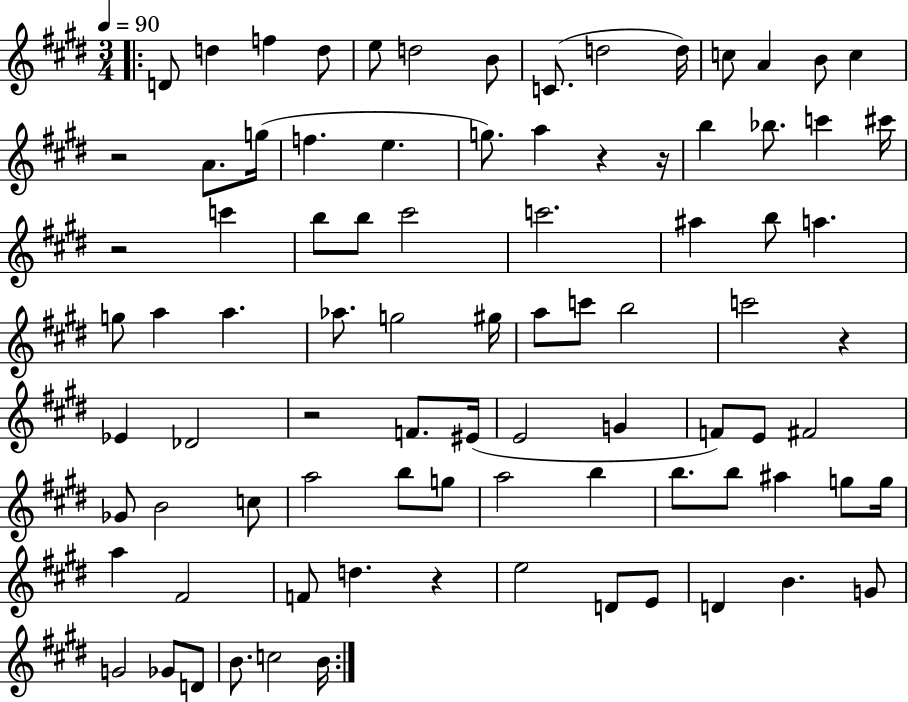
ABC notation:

X:1
T:
M:3/4
L:1/8
Q:1/4=90
K:E
|: =D =d2 =f2 =d | e =d4 B | (=C3/2 =d4 =d/2) | =c A2 B =c2 |
z4 A3/2 (=g/2 | =f3 e3 | =g3/2) a2 z2 z/2 | b2 _b3/2 =c'2 ^c'/2 |
z4 =c'2 | b b c'4 | =c'6 | ^a2 b =a3 |
=g a2 a3 | _a3/2 =g4 ^g/2 | a =c' b4 | =c'4 z2 |
_E2 _D4 | z4 =F3/2 (^E/2 | E4 =G2 | =F) E ^F4 |
_G B4 =c | a4 b =g | a4 b2 | b3/2 b ^a2 =g =g/2 |
a2 F4 | =F =d3 z2 | e4 =D E | =D2 B3 =G |
=G4 _G =D | B3/2 =c4 B/2 :|